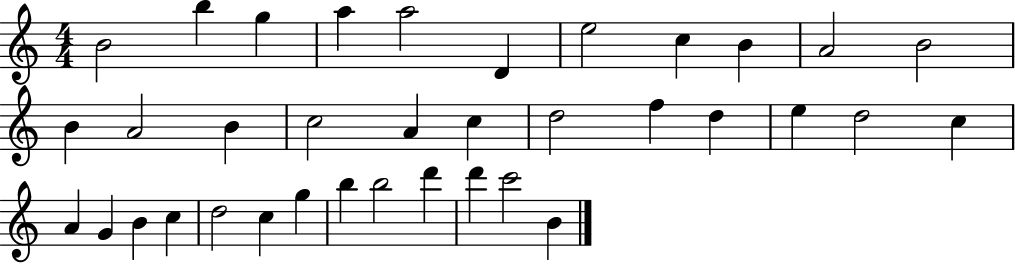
X:1
T:
M:4/4
L:1/8
K:C
B4 b2 g2 | a2 a4 D2 | e4 c2 B2 | A4 B4 |
B2 A4 B2 | c4 A2 c2 | d4 f2 d2 | e2 d4 c2 |
A2 G2 B2 c2 | d4 c2 g2 | b2 b4 d'2 | d'2 c'4 B2 |]